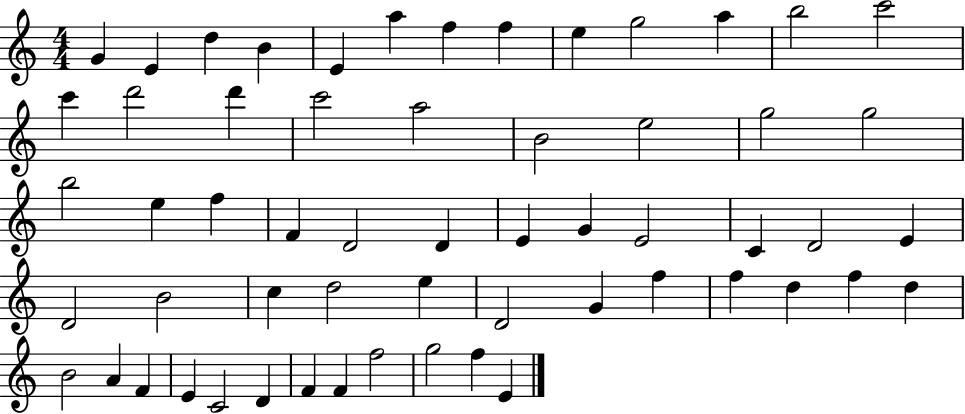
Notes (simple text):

G4/q E4/q D5/q B4/q E4/q A5/q F5/q F5/q E5/q G5/h A5/q B5/h C6/h C6/q D6/h D6/q C6/h A5/h B4/h E5/h G5/h G5/h B5/h E5/q F5/q F4/q D4/h D4/q E4/q G4/q E4/h C4/q D4/h E4/q D4/h B4/h C5/q D5/h E5/q D4/h G4/q F5/q F5/q D5/q F5/q D5/q B4/h A4/q F4/q E4/q C4/h D4/q F4/q F4/q F5/h G5/h F5/q E4/q